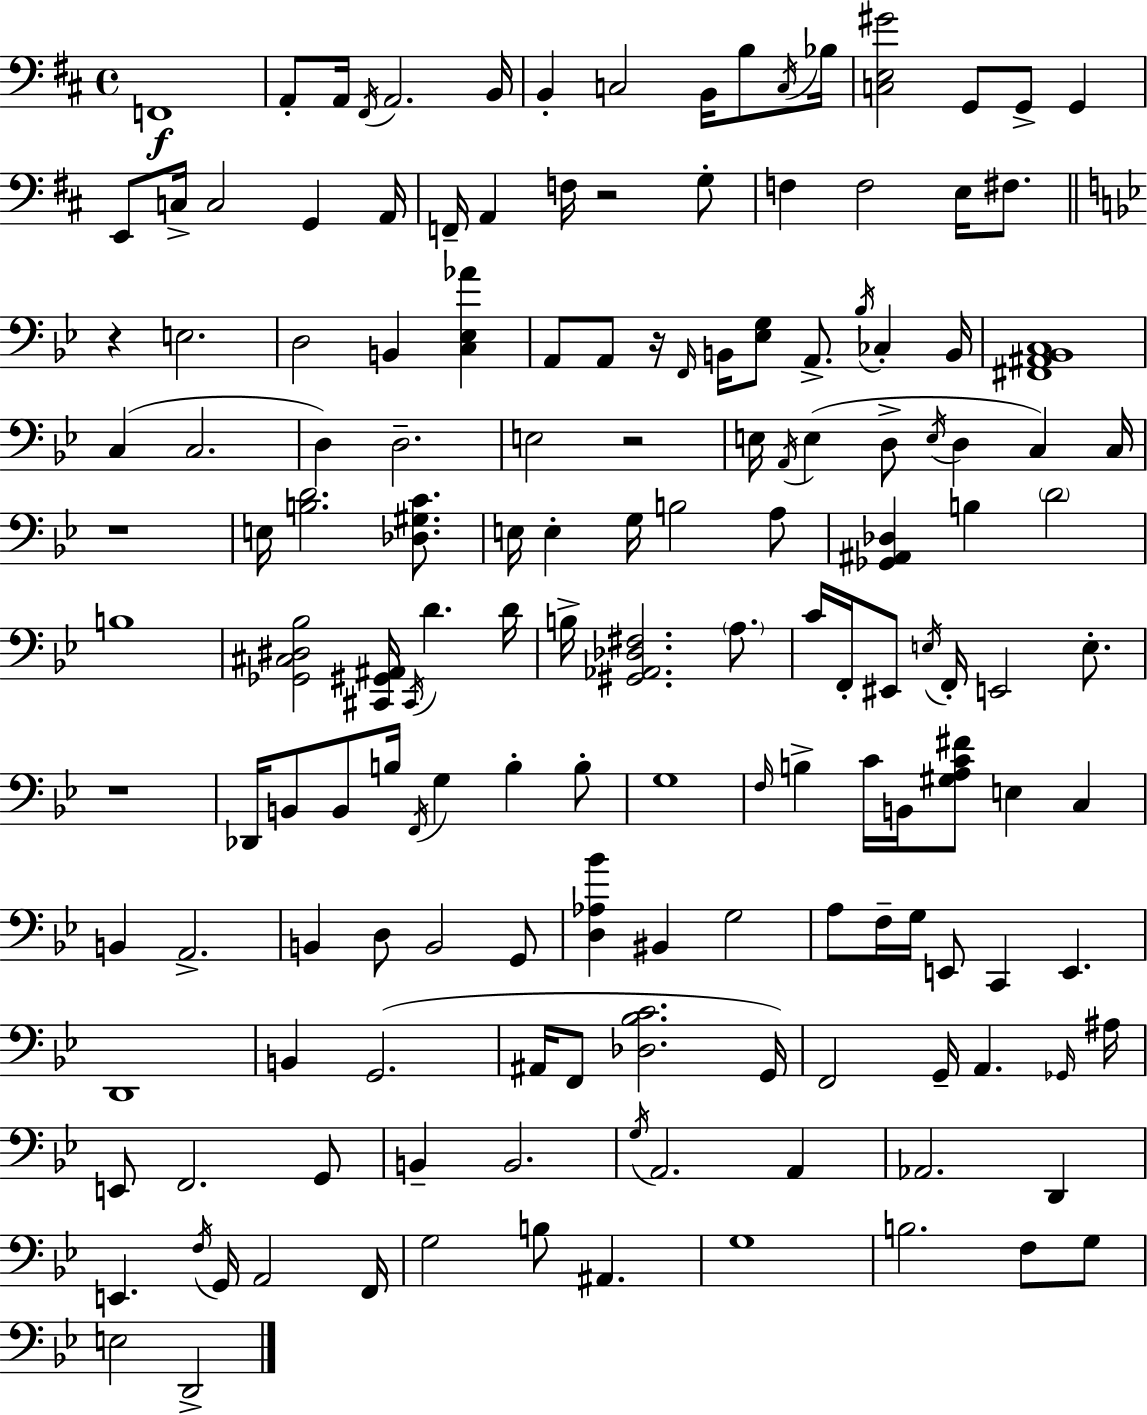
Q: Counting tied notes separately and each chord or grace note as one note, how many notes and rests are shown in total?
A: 156